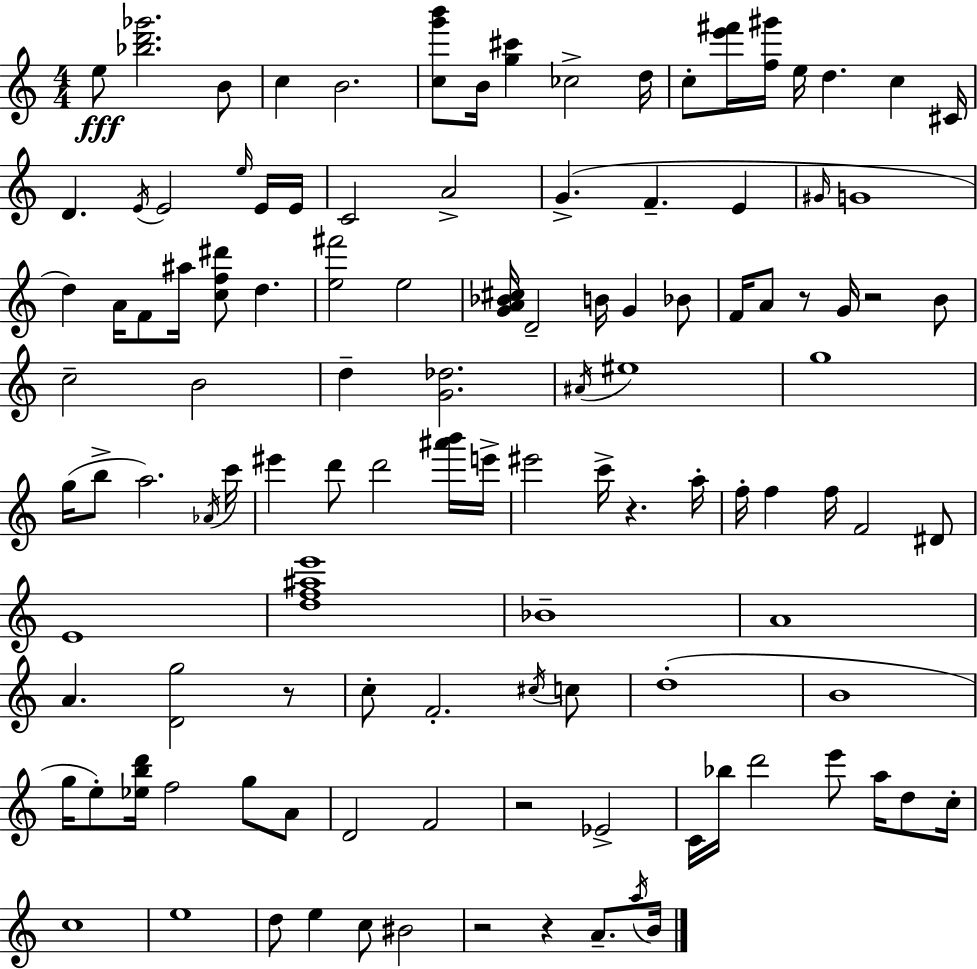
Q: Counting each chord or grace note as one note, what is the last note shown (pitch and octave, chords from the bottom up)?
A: B4